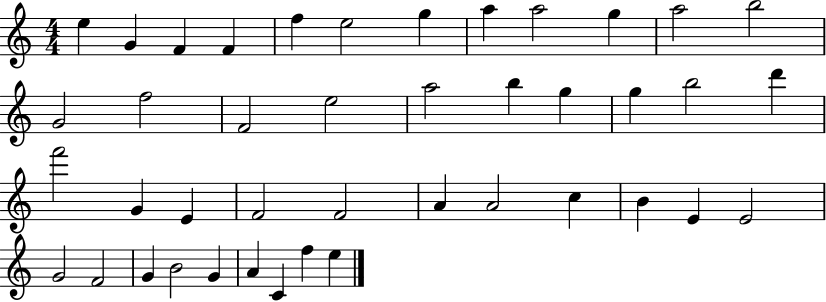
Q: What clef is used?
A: treble